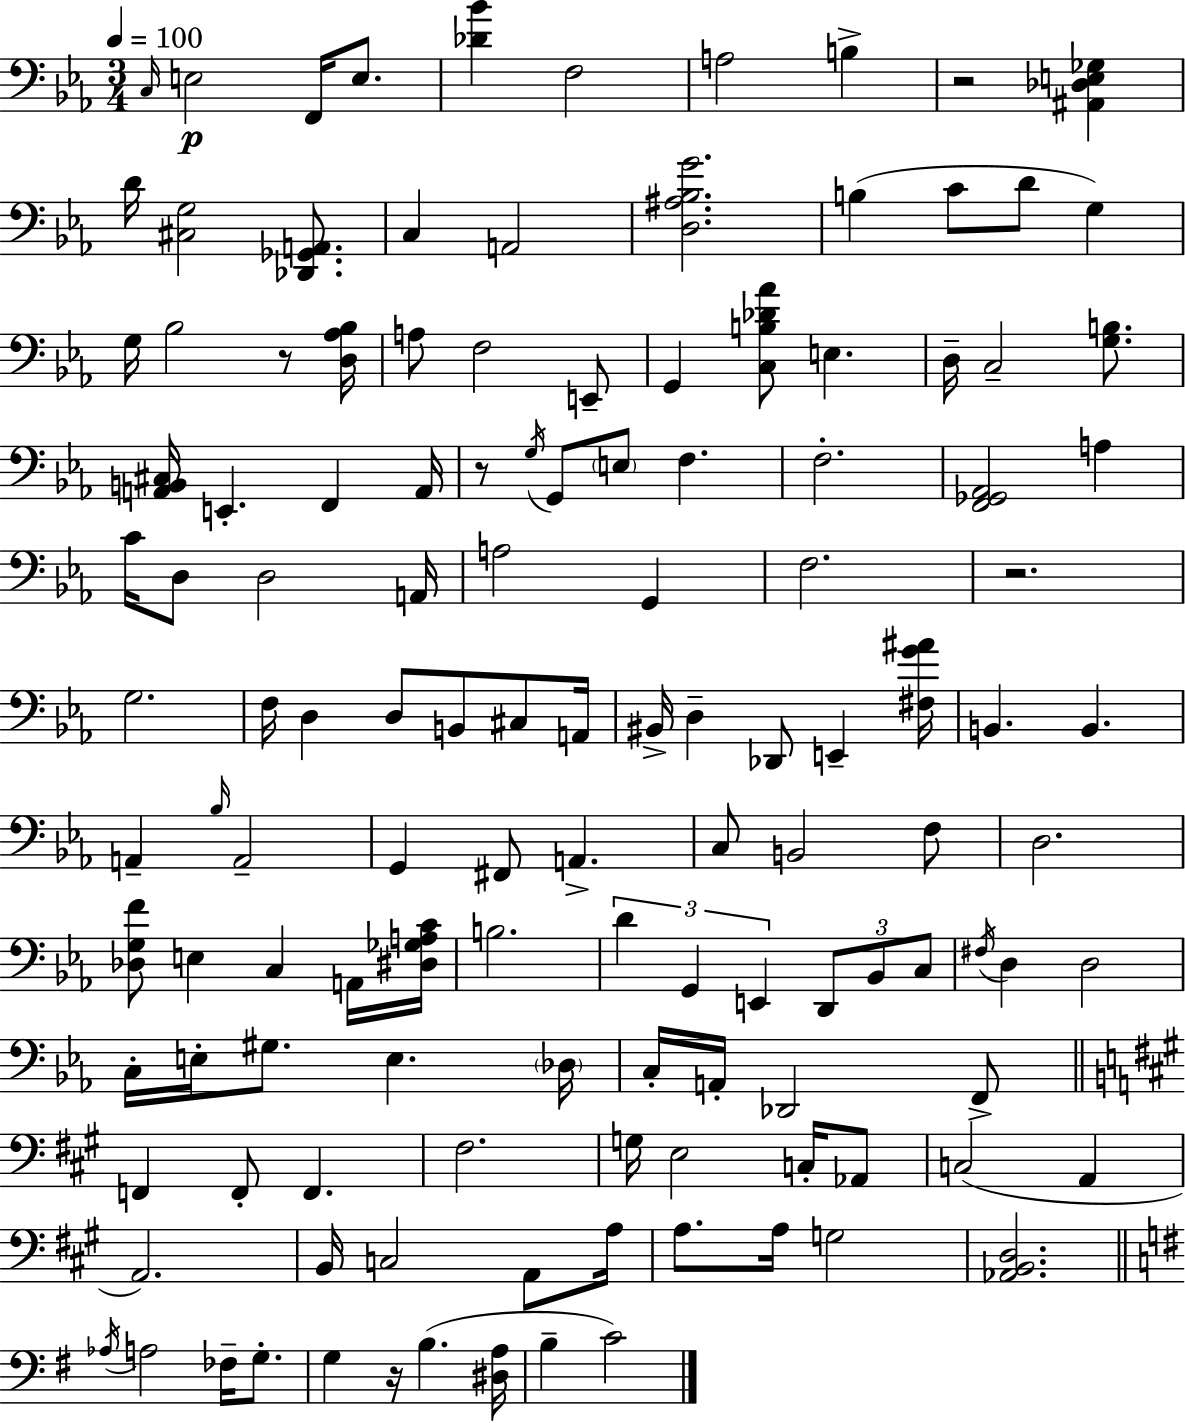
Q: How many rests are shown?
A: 5